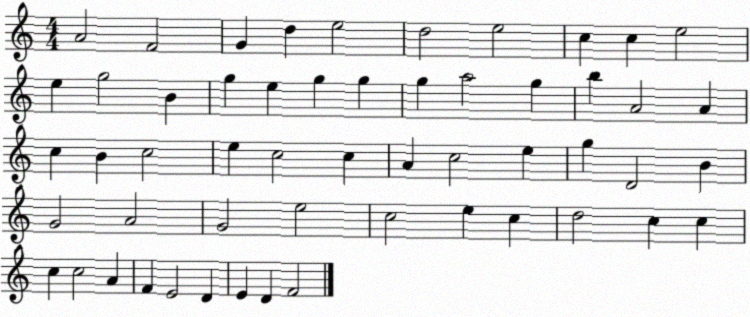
X:1
T:
M:4/4
L:1/8
K:C
A4 F4 | G2 d2 e4 | d4 e4 | c2 c2 e4 |
e2 g4 B2 | g2 e2 g2 g2 | g2 a4 g2 | b2 A4 A2 |
c2 B2 c4 | e2 c4 c2 | A2 c4 e2 | g2 D4 B2 |
G4 A4 | G4 e4 | c4 e2 c2 | d4 c2 c2 |
c2 c4 A2 | F2 E4 D2 | E2 D2 F4 |]